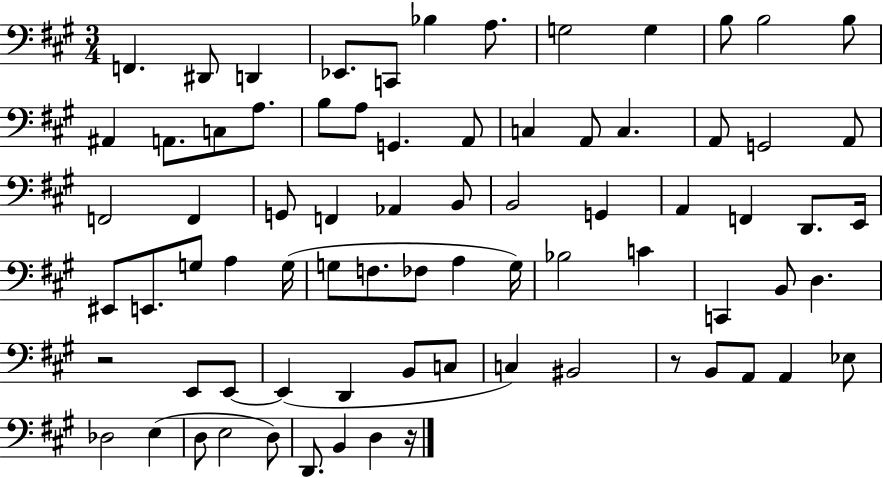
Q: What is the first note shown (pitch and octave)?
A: F2